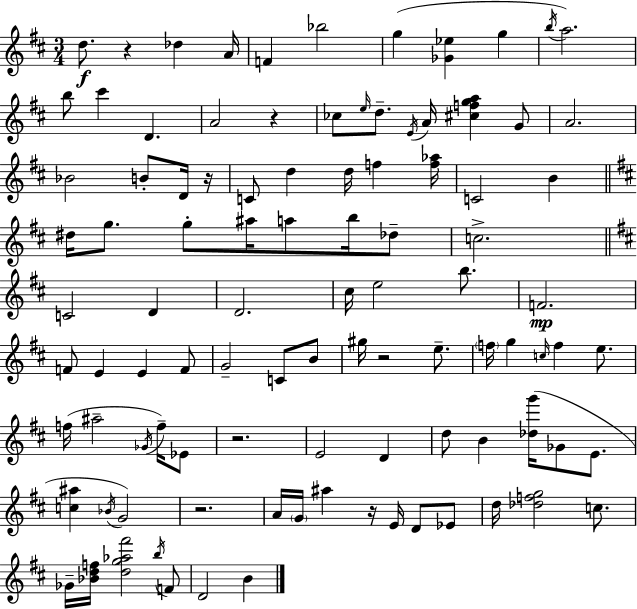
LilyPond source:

{
  \clef treble
  \numericTimeSignature
  \time 3/4
  \key d \major
  d''8.\f r4 des''4 a'16 | f'4 bes''2 | g''4( <ges' ees''>4 g''4 | \acciaccatura { b''16 }) a''2. | \break b''8 cis'''4 d'4. | a'2 r4 | ces''8 \grace { e''16 } d''8.-- \acciaccatura { e'16 } a'16 <cis'' f'' g'' a''>4 g'8 | a'2. | \break bes'2 b'8-. d'16 r16 | c'8 d''4 d''16 f''4 <f'' aes''>16 | c'2 b'4 | \bar "||" \break \key b \minor dis''16 g''8. g''8-. ais''16 a''8 b''16 des''8-- | c''2.-> | \bar "||" \break \key b \minor c'2 d'4 | d'2. | cis''16 e''2 b''8. | f'2.\mp | \break f'8 e'4 e'4 f'8 | g'2-- c'8 b'8 | gis''16 r2 e''8.-- | \parenthesize f''16 g''4 \grace { c''16 } f''4 e''8. | \break f''16( ais''2-- \acciaccatura { ges'16 } f''16--) ees'8 | r2. | e'2 d'4 | d''8 b'4 <des'' g'''>16( ges'8 e'8. | \break <c'' ais''>4 \acciaccatura { bes'16 }) g'2 | r2. | a'16 \parenthesize g'16 ais''4 r16 e'16 d'8 ees'8 | d''16 <des'' f'' g''>2 c''8. | \break ges'16-- <bes' d'' f''>16 <d'' g'' aes'' fis'''>2 \acciaccatura { b''16 } f'8 | d'2 b'4 | \bar "|."
}